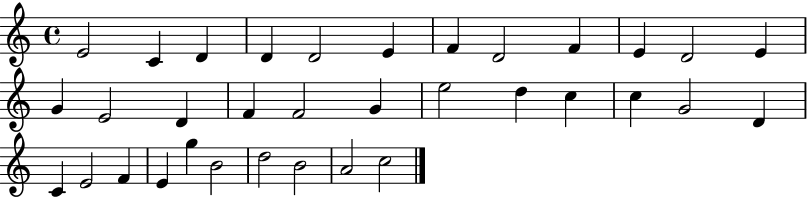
E4/h C4/q D4/q D4/q D4/h E4/q F4/q D4/h F4/q E4/q D4/h E4/q G4/q E4/h D4/q F4/q F4/h G4/q E5/h D5/q C5/q C5/q G4/h D4/q C4/q E4/h F4/q E4/q G5/q B4/h D5/h B4/h A4/h C5/h